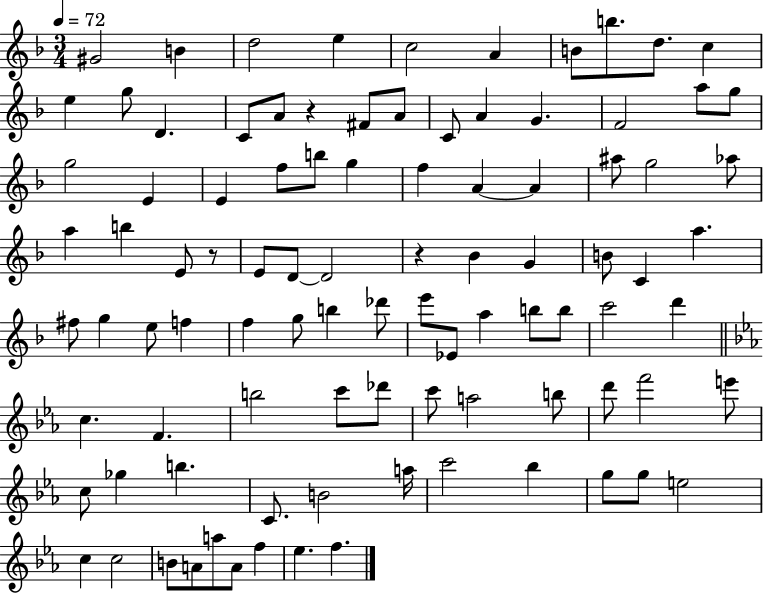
G#4/h B4/q D5/h E5/q C5/h A4/q B4/e B5/e. D5/e. C5/q E5/q G5/e D4/q. C4/e A4/e R/q F#4/e A4/e C4/e A4/q G4/q. F4/h A5/e G5/e G5/h E4/q E4/q F5/e B5/e G5/q F5/q A4/q A4/q A#5/e G5/h Ab5/e A5/q B5/q E4/e R/e E4/e D4/e D4/h R/q Bb4/q G4/q B4/e C4/q A5/q. F#5/e G5/q E5/e F5/q F5/q G5/e B5/q Db6/e E6/e Eb4/e A5/q B5/e B5/e C6/h D6/q C5/q. F4/q. B5/h C6/e Db6/e C6/e A5/h B5/e D6/e F6/h E6/e C5/e Gb5/q B5/q. C4/e. B4/h A5/s C6/h Bb5/q G5/e G5/e E5/h C5/q C5/h B4/e A4/e A5/e A4/e F5/q Eb5/q. F5/q.